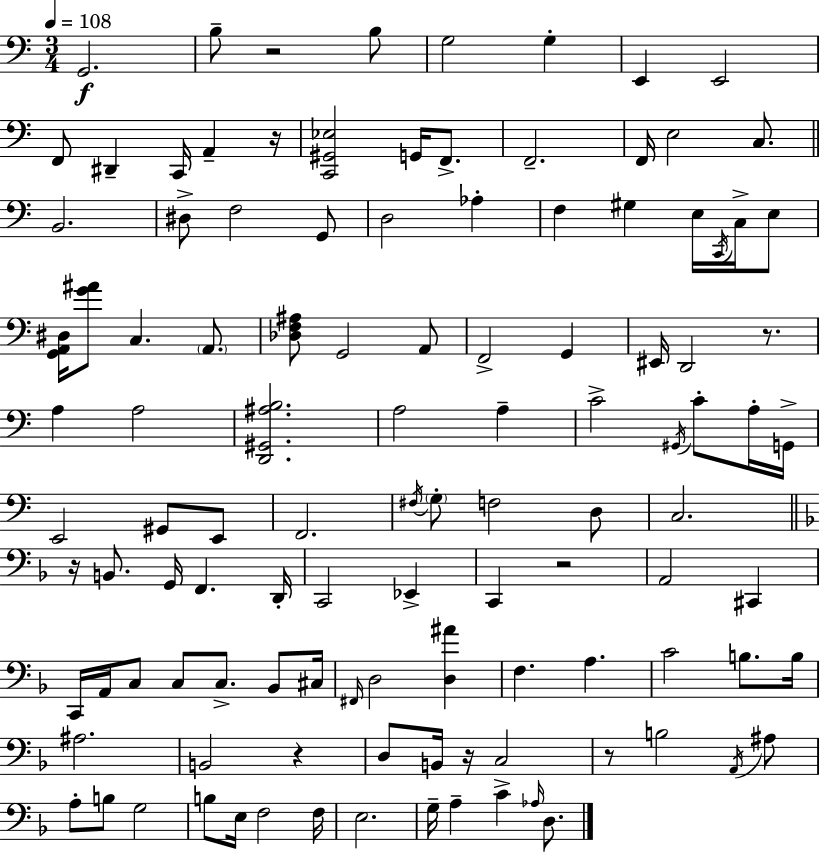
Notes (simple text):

G2/h. B3/e R/h B3/e G3/h G3/q E2/q E2/h F2/e D#2/q C2/s A2/q R/s [C2,G#2,Eb3]/h G2/s F2/e. F2/h. F2/s E3/h C3/e. B2/h. D#3/e F3/h G2/e D3/h Ab3/q F3/q G#3/q E3/s {C2/s} C3/s E3/e [G2,A2,D#3]/s [G4,A#4]/e C3/q. A2/e. [Db3,F3,A#3]/e G2/h A2/e F2/h G2/q E#2/s D2/h R/e. A3/q A3/h [D2,G#2,A#3,B3]/h. A3/h A3/q C4/h {G#2/s} C4/e A3/s G2/s E2/h G#2/e E2/e F2/h. {F#3/s} G3/e F3/h D3/e C3/h. R/s B2/e. G2/s F2/q. D2/s C2/h Eb2/q C2/q R/h A2/h C#2/q C2/s A2/s C3/e C3/e C3/e. Bb2/e C#3/s {F#2/s} D3/h [D3,A#4]/q F3/q. A3/q. C4/h B3/e. B3/s A#3/h. B2/h R/q D3/e B2/s R/s C3/h R/e B3/h {A2/s} A#3/e A3/e B3/e G3/h B3/e E3/s F3/h F3/s E3/h. G3/s A3/q C4/q {Ab3/s} D3/e.